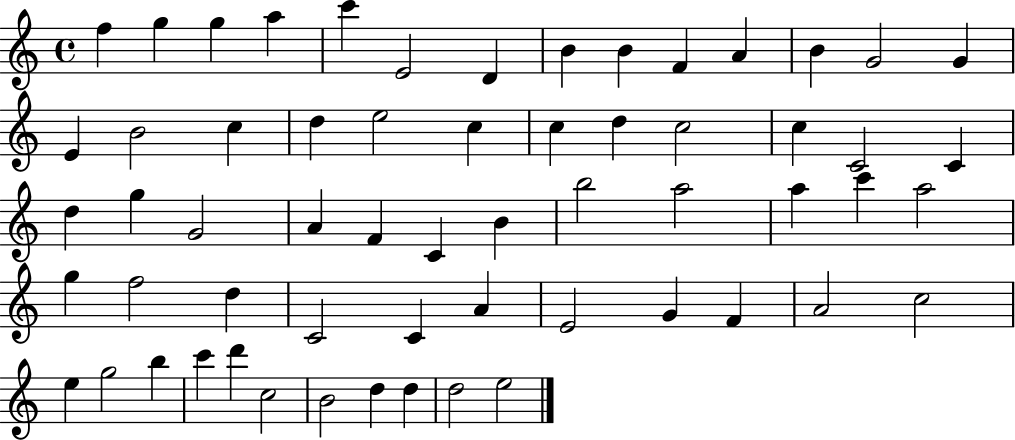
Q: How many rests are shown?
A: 0